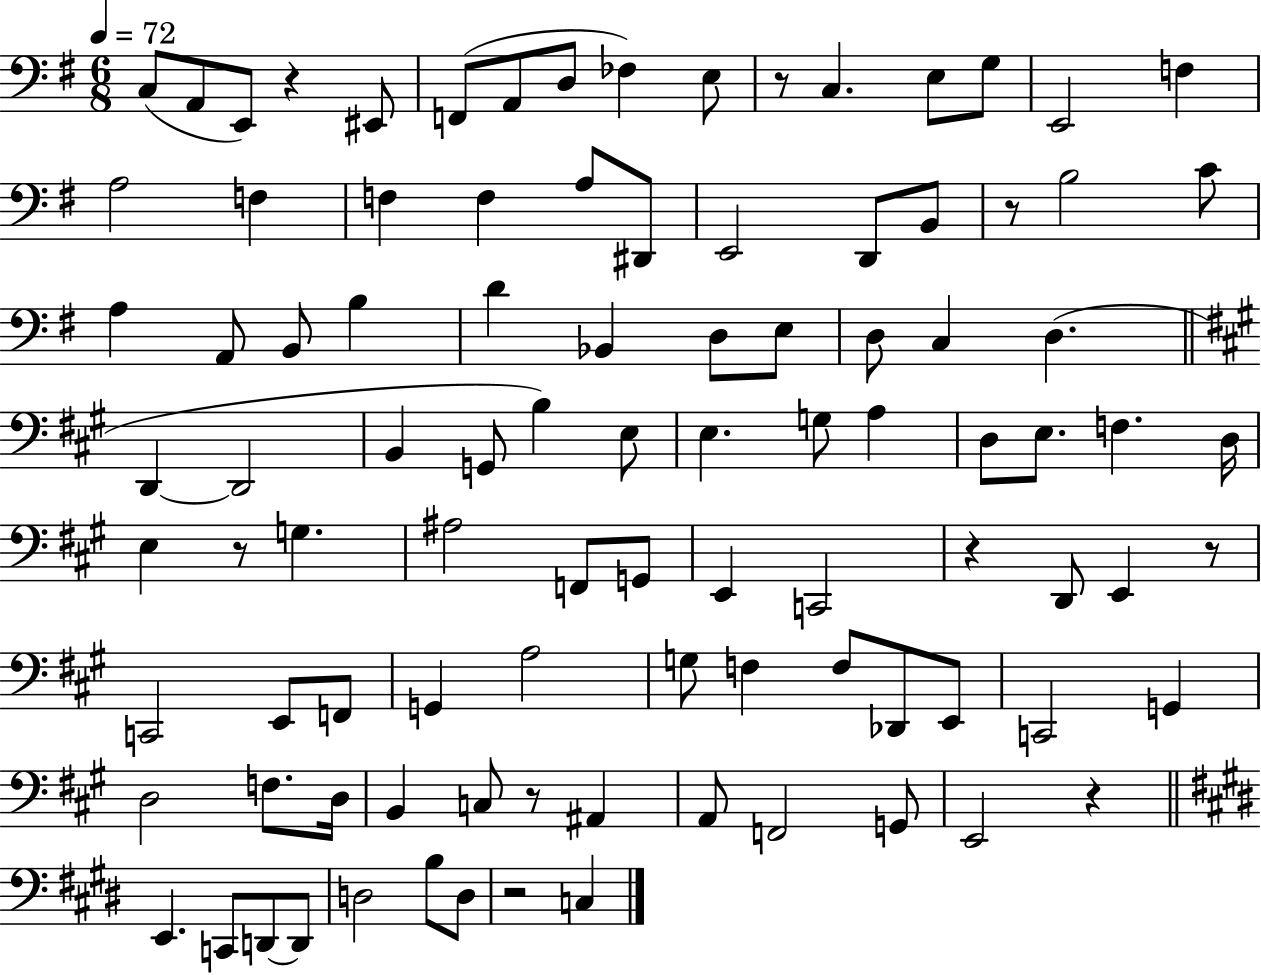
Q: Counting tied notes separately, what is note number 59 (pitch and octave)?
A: C2